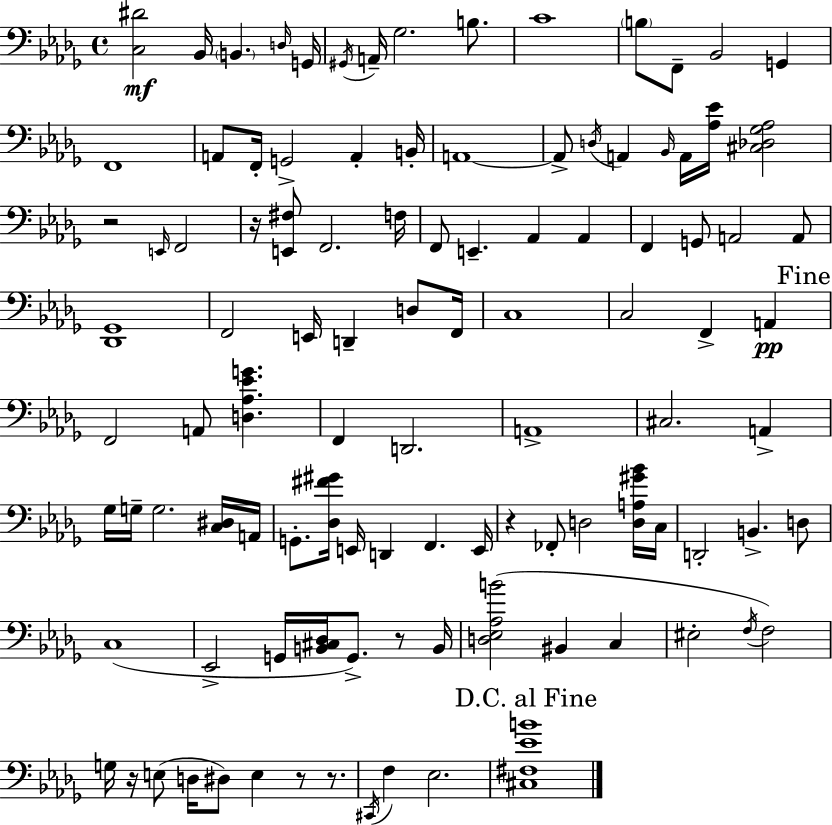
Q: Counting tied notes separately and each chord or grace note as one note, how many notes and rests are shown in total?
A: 105